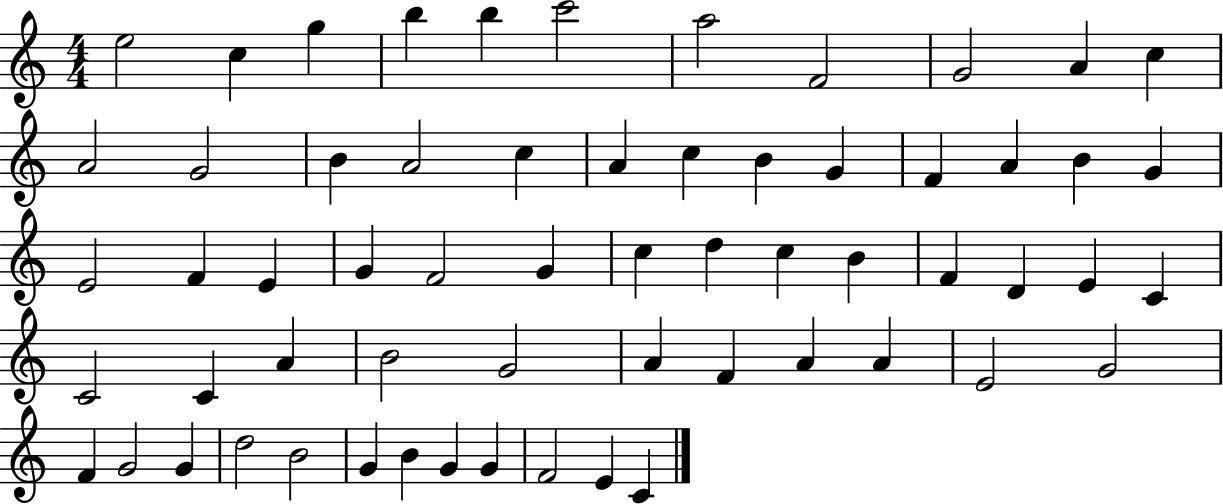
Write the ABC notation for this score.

X:1
T:
M:4/4
L:1/8
K:C
e4 c2 g2 | b2 b2 c'4 | a4 F4 | G4 A2 c2 |
A4 G4 | B2 A4 c2 | A2 c2 B2 G2 | F2 A2 B2 G2 |
E4 F2 E2 | G2 F4 G2 | c2 d2 c2 B2 | F2 D2 E2 C2 |
C4 C2 A2 | B4 G4 | A2 F2 A2 A2 | E4 G4 |
F2 G4 G2 | d4 B4 | G2 B2 G2 G2 | F4 E2 C2 |]